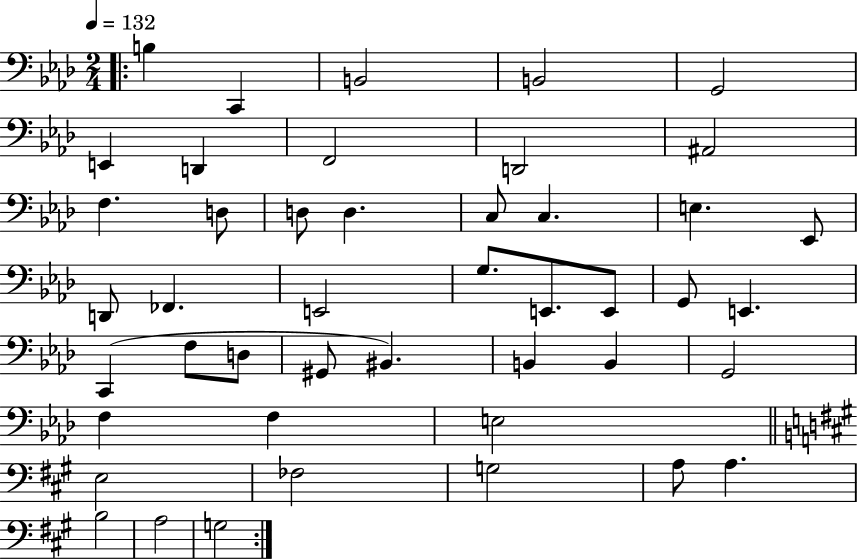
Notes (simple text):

B3/q C2/q B2/h B2/h G2/h E2/q D2/q F2/h D2/h A#2/h F3/q. D3/e D3/e D3/q. C3/e C3/q. E3/q. Eb2/e D2/e Fb2/q. E2/h G3/e. E2/e. E2/e G2/e E2/q. C2/q F3/e D3/e G#2/e B#2/q. B2/q B2/q G2/h F3/q F3/q E3/h E3/h Fb3/h G3/h A3/e A3/q. B3/h A3/h G3/h